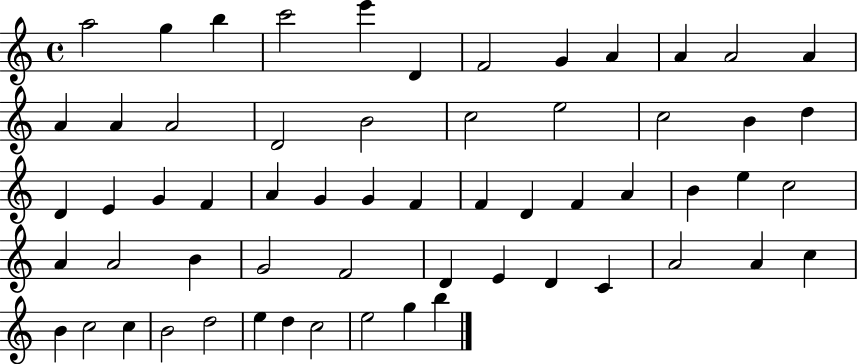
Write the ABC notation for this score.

X:1
T:
M:C
L:1/8
K:C
a4 g2 b2 | c'4 e'2 D2 | F4 G2 A2 | A2 A4 A2 |
A2 A2 A4 | D4 B4 | c4 e4 | c4 B2 d2 |
D2 E2 G2 F2 | A2 G2 G2 F2 | F2 D2 F2 A2 | B2 e2 c4 |
A2 A4 B2 | G4 F4 | D2 E2 D2 C2 | A4 A2 c2 |
B2 c4 c2 | B4 d4 | e2 d2 c4 | e4 g2 b2 |]